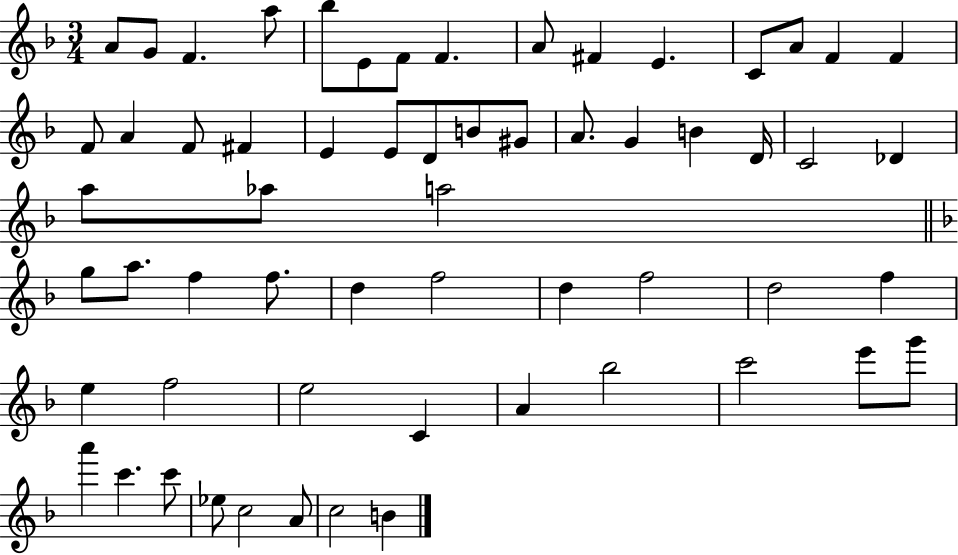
X:1
T:
M:3/4
L:1/8
K:F
A G F3 a | b E F F3 | A ^F2 E3 | C A F2 F2 |
F A2 F ^F2 | E2 E D =B ^G | A3/2 G2 =B2 D/2 | C4 _D2 |
a _a =a4 ||
K:Dm
g a3/2 f2 f3/2 | d2 f4 | d2 f4 | d4 f2 |
e2 f4 | e4 C2 | A2 b4 | c'4 e' g' |
a'2 c'3 c' | _e c4 A | c4 =B2 |]